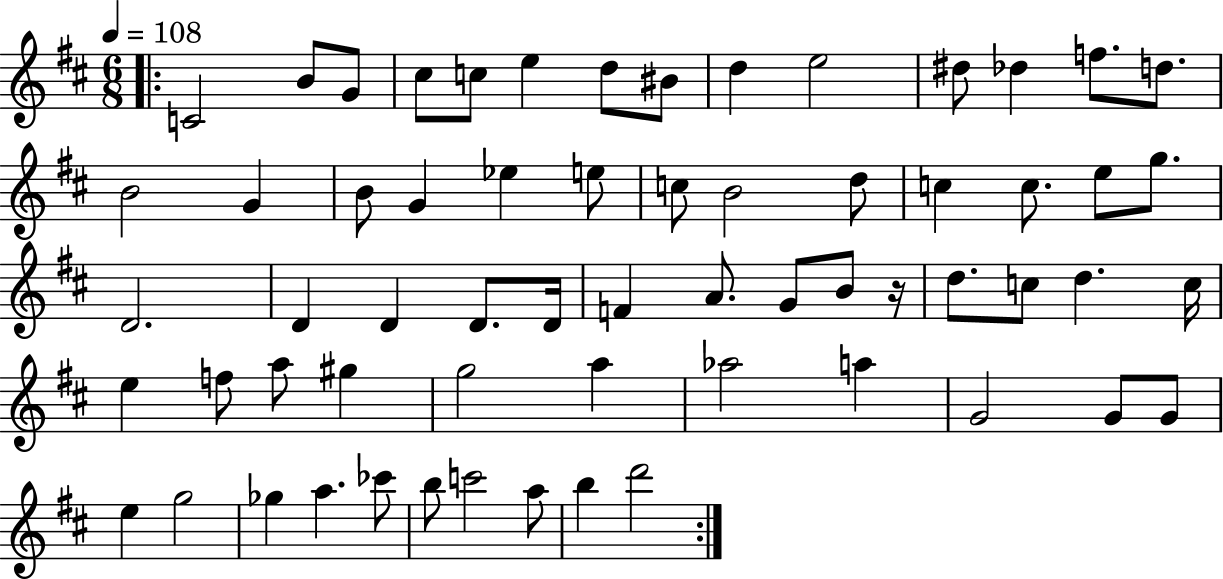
C4/h B4/e G4/e C#5/e C5/e E5/q D5/e B#4/e D5/q E5/h D#5/e Db5/q F5/e. D5/e. B4/h G4/q B4/e G4/q Eb5/q E5/e C5/e B4/h D5/e C5/q C5/e. E5/e G5/e. D4/h. D4/q D4/q D4/e. D4/s F4/q A4/e. G4/e B4/e R/s D5/e. C5/e D5/q. C5/s E5/q F5/e A5/e G#5/q G5/h A5/q Ab5/h A5/q G4/h G4/e G4/e E5/q G5/h Gb5/q A5/q. Cb6/e B5/e C6/h A5/e B5/q D6/h